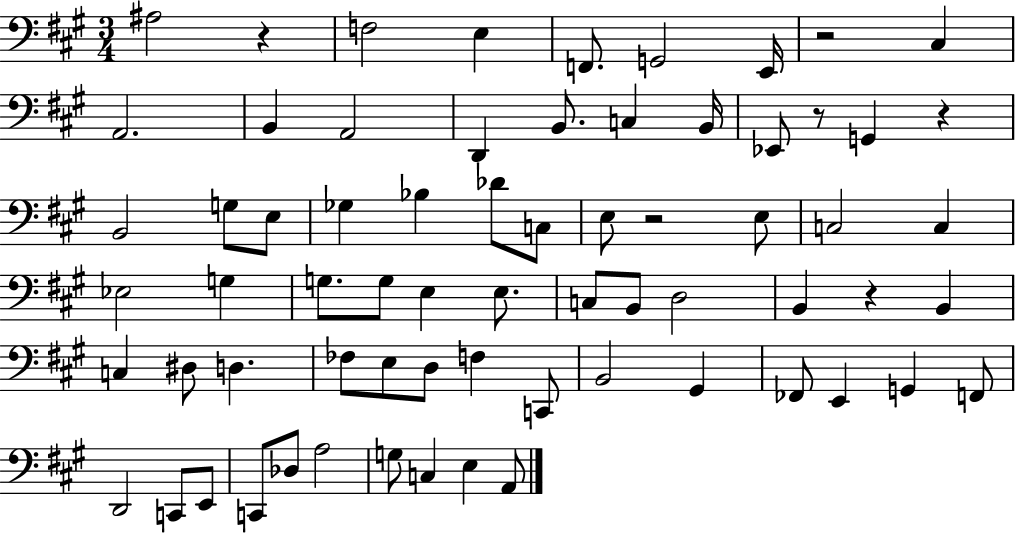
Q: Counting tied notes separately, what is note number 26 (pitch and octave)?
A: C3